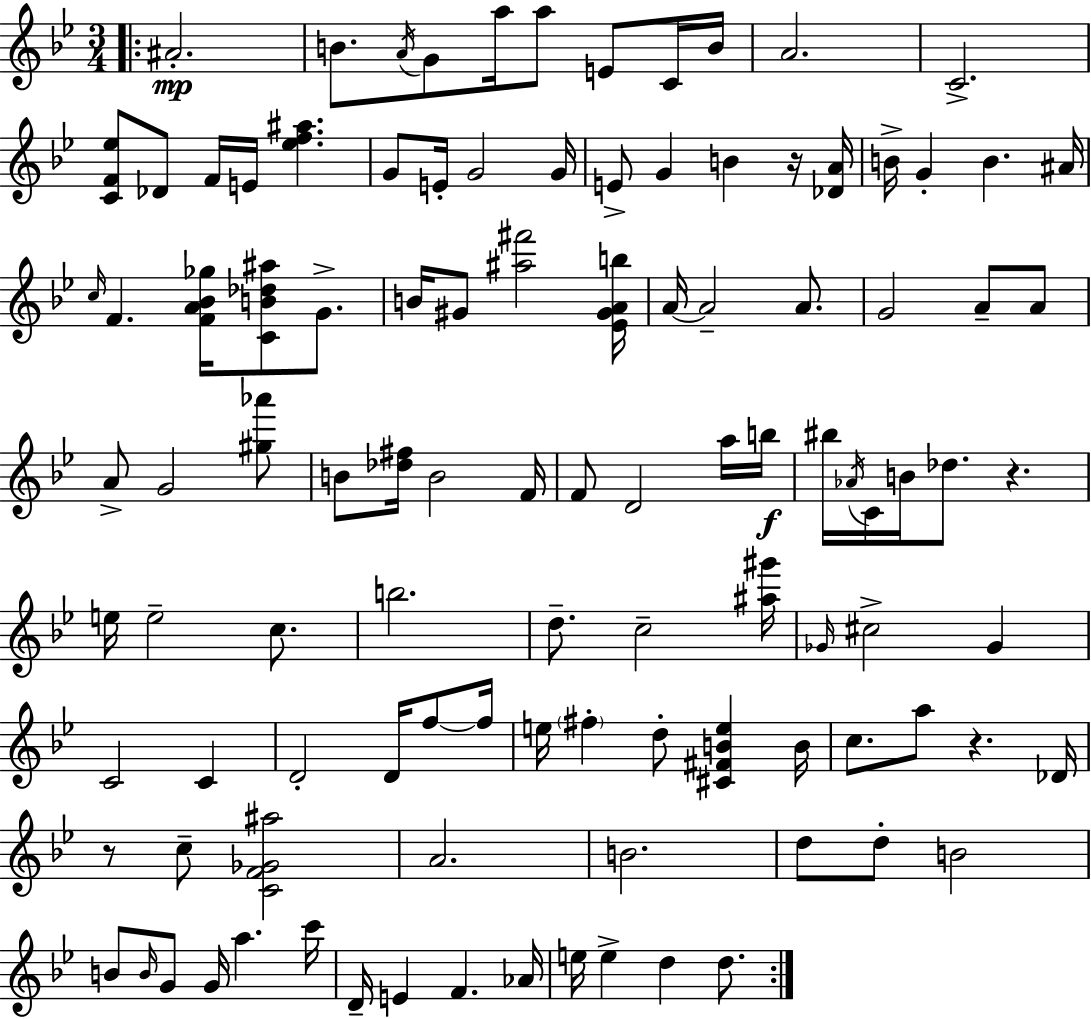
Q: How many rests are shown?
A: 4